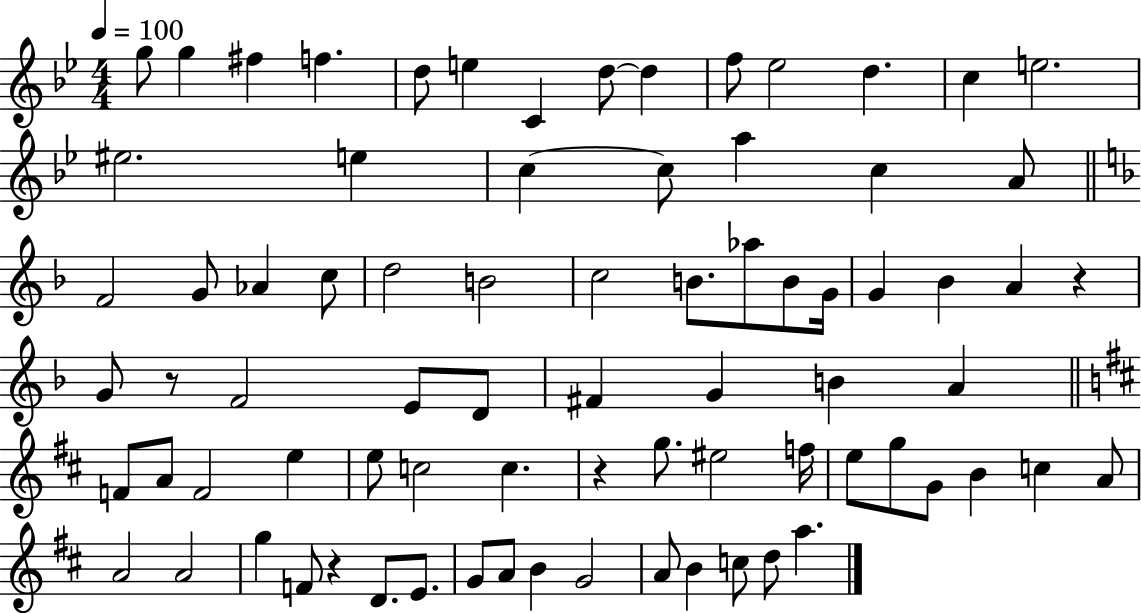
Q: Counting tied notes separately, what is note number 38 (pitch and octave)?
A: E4